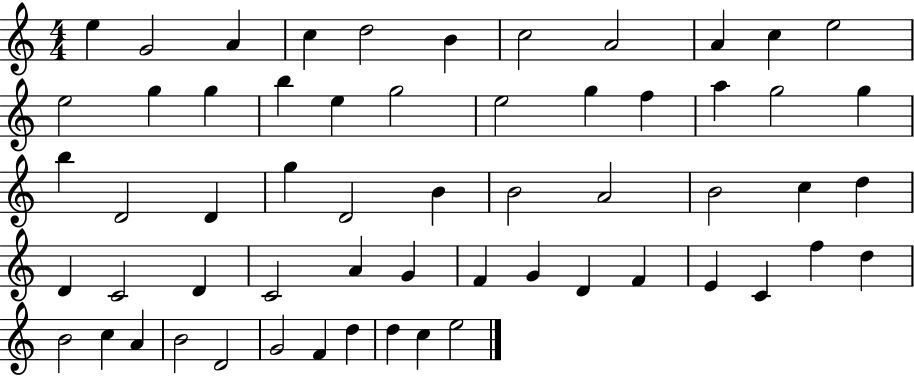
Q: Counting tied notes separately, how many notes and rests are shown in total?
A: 59